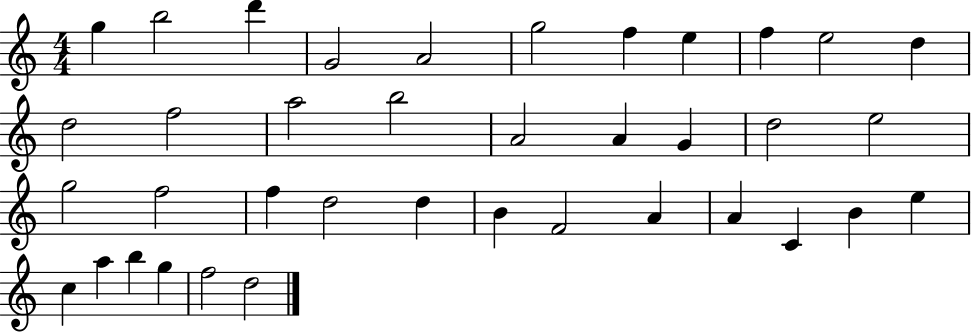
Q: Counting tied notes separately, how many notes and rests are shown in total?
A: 38